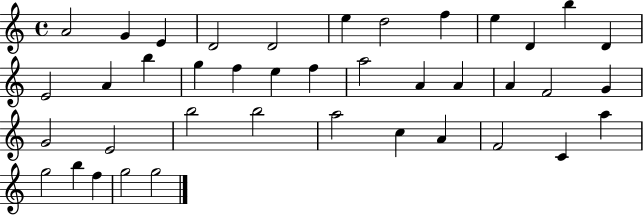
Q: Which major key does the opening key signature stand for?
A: C major